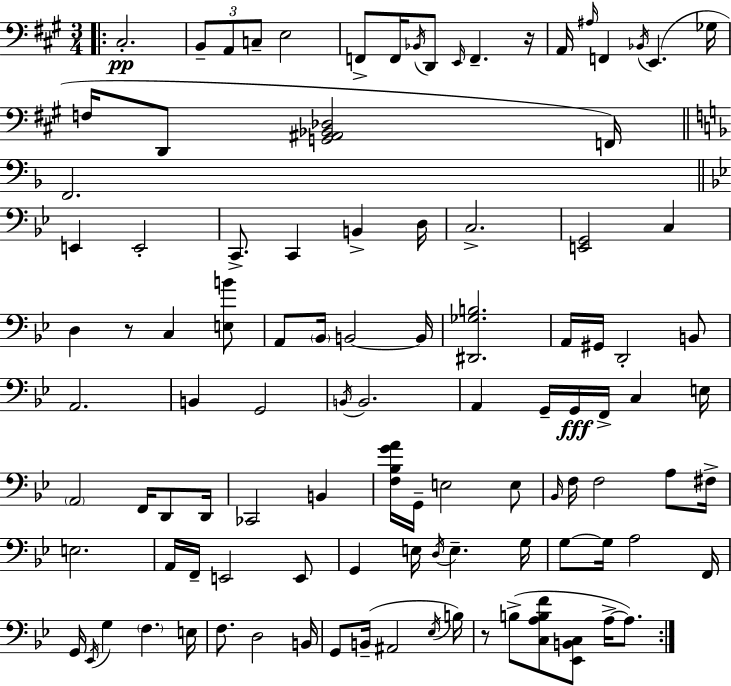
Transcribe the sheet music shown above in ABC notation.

X:1
T:
M:3/4
L:1/8
K:A clef=bass
|: !pp!.C,6 | (3!tenuto!B,, A,, !tenuto!=C, E,4 | !accent!=F,, =F,,/2 {/_B,,/2} D,, {E,,/2} !tenuto!=F,,3 z/2 | A,,/2 {^A,/2} =F,,2 {/_B,,/2} (E,,3 _G,/2 |
=F,/2 D,, [=G,,^A,,_B,,_D,]4 =F,,/2) ||
K:F clef=bass
F,,6 ||
K:Bb clef=bass
=E,,2 .=E,,4 | !accent!C,,3/2 C,,2 !accent!=B,,2 D,/2 | !accent!C,6 | [=E,,G,,]4 C,2 |
D,2 z C,2 [=E,=B] | A,, B,,/2 =B,,4- =B,,/2 | [^D,,_G,=B,]6 | A,,/2 ^G,,/2 .D,,4 =B,, |
A,,6 | =B,,2 G,,4 | {/=B,,/2} =B,,6 | A,,2 !tenuto!G,,/2 !fff!G,,/2 !accent!F,,/2 C,2 =E,/2 |
A,,4 F,,/2 D,, D,,/2 | _C,,4 =B,,2 | [F,B,GA]/2 !tenuto!G,,/2 =E,4 =E, | {B,,/2} F,/2 F,4 A, !accent!^F,/2 |
=E,6 | A,,/2 !tenuto!F,,/2 =E,,4 =E,, | G,,2 =E,/2 {/D,/2} !tenuto!=E,3 G,/2 | G,- G,/2 A,4 F,,/2 |
G,,/2 {/E,,/2} G,2 F,3 =E,/2 | F,3/2 D,4 =B,,/2 | G,, (!tenuto!=B,,/2 ^A,,4 {/E,/2} =B,/2) | z (!accent!=B, [C,A,=B,F] [E,,=B,,C,] !accent!A,/2- A,3/2) :|